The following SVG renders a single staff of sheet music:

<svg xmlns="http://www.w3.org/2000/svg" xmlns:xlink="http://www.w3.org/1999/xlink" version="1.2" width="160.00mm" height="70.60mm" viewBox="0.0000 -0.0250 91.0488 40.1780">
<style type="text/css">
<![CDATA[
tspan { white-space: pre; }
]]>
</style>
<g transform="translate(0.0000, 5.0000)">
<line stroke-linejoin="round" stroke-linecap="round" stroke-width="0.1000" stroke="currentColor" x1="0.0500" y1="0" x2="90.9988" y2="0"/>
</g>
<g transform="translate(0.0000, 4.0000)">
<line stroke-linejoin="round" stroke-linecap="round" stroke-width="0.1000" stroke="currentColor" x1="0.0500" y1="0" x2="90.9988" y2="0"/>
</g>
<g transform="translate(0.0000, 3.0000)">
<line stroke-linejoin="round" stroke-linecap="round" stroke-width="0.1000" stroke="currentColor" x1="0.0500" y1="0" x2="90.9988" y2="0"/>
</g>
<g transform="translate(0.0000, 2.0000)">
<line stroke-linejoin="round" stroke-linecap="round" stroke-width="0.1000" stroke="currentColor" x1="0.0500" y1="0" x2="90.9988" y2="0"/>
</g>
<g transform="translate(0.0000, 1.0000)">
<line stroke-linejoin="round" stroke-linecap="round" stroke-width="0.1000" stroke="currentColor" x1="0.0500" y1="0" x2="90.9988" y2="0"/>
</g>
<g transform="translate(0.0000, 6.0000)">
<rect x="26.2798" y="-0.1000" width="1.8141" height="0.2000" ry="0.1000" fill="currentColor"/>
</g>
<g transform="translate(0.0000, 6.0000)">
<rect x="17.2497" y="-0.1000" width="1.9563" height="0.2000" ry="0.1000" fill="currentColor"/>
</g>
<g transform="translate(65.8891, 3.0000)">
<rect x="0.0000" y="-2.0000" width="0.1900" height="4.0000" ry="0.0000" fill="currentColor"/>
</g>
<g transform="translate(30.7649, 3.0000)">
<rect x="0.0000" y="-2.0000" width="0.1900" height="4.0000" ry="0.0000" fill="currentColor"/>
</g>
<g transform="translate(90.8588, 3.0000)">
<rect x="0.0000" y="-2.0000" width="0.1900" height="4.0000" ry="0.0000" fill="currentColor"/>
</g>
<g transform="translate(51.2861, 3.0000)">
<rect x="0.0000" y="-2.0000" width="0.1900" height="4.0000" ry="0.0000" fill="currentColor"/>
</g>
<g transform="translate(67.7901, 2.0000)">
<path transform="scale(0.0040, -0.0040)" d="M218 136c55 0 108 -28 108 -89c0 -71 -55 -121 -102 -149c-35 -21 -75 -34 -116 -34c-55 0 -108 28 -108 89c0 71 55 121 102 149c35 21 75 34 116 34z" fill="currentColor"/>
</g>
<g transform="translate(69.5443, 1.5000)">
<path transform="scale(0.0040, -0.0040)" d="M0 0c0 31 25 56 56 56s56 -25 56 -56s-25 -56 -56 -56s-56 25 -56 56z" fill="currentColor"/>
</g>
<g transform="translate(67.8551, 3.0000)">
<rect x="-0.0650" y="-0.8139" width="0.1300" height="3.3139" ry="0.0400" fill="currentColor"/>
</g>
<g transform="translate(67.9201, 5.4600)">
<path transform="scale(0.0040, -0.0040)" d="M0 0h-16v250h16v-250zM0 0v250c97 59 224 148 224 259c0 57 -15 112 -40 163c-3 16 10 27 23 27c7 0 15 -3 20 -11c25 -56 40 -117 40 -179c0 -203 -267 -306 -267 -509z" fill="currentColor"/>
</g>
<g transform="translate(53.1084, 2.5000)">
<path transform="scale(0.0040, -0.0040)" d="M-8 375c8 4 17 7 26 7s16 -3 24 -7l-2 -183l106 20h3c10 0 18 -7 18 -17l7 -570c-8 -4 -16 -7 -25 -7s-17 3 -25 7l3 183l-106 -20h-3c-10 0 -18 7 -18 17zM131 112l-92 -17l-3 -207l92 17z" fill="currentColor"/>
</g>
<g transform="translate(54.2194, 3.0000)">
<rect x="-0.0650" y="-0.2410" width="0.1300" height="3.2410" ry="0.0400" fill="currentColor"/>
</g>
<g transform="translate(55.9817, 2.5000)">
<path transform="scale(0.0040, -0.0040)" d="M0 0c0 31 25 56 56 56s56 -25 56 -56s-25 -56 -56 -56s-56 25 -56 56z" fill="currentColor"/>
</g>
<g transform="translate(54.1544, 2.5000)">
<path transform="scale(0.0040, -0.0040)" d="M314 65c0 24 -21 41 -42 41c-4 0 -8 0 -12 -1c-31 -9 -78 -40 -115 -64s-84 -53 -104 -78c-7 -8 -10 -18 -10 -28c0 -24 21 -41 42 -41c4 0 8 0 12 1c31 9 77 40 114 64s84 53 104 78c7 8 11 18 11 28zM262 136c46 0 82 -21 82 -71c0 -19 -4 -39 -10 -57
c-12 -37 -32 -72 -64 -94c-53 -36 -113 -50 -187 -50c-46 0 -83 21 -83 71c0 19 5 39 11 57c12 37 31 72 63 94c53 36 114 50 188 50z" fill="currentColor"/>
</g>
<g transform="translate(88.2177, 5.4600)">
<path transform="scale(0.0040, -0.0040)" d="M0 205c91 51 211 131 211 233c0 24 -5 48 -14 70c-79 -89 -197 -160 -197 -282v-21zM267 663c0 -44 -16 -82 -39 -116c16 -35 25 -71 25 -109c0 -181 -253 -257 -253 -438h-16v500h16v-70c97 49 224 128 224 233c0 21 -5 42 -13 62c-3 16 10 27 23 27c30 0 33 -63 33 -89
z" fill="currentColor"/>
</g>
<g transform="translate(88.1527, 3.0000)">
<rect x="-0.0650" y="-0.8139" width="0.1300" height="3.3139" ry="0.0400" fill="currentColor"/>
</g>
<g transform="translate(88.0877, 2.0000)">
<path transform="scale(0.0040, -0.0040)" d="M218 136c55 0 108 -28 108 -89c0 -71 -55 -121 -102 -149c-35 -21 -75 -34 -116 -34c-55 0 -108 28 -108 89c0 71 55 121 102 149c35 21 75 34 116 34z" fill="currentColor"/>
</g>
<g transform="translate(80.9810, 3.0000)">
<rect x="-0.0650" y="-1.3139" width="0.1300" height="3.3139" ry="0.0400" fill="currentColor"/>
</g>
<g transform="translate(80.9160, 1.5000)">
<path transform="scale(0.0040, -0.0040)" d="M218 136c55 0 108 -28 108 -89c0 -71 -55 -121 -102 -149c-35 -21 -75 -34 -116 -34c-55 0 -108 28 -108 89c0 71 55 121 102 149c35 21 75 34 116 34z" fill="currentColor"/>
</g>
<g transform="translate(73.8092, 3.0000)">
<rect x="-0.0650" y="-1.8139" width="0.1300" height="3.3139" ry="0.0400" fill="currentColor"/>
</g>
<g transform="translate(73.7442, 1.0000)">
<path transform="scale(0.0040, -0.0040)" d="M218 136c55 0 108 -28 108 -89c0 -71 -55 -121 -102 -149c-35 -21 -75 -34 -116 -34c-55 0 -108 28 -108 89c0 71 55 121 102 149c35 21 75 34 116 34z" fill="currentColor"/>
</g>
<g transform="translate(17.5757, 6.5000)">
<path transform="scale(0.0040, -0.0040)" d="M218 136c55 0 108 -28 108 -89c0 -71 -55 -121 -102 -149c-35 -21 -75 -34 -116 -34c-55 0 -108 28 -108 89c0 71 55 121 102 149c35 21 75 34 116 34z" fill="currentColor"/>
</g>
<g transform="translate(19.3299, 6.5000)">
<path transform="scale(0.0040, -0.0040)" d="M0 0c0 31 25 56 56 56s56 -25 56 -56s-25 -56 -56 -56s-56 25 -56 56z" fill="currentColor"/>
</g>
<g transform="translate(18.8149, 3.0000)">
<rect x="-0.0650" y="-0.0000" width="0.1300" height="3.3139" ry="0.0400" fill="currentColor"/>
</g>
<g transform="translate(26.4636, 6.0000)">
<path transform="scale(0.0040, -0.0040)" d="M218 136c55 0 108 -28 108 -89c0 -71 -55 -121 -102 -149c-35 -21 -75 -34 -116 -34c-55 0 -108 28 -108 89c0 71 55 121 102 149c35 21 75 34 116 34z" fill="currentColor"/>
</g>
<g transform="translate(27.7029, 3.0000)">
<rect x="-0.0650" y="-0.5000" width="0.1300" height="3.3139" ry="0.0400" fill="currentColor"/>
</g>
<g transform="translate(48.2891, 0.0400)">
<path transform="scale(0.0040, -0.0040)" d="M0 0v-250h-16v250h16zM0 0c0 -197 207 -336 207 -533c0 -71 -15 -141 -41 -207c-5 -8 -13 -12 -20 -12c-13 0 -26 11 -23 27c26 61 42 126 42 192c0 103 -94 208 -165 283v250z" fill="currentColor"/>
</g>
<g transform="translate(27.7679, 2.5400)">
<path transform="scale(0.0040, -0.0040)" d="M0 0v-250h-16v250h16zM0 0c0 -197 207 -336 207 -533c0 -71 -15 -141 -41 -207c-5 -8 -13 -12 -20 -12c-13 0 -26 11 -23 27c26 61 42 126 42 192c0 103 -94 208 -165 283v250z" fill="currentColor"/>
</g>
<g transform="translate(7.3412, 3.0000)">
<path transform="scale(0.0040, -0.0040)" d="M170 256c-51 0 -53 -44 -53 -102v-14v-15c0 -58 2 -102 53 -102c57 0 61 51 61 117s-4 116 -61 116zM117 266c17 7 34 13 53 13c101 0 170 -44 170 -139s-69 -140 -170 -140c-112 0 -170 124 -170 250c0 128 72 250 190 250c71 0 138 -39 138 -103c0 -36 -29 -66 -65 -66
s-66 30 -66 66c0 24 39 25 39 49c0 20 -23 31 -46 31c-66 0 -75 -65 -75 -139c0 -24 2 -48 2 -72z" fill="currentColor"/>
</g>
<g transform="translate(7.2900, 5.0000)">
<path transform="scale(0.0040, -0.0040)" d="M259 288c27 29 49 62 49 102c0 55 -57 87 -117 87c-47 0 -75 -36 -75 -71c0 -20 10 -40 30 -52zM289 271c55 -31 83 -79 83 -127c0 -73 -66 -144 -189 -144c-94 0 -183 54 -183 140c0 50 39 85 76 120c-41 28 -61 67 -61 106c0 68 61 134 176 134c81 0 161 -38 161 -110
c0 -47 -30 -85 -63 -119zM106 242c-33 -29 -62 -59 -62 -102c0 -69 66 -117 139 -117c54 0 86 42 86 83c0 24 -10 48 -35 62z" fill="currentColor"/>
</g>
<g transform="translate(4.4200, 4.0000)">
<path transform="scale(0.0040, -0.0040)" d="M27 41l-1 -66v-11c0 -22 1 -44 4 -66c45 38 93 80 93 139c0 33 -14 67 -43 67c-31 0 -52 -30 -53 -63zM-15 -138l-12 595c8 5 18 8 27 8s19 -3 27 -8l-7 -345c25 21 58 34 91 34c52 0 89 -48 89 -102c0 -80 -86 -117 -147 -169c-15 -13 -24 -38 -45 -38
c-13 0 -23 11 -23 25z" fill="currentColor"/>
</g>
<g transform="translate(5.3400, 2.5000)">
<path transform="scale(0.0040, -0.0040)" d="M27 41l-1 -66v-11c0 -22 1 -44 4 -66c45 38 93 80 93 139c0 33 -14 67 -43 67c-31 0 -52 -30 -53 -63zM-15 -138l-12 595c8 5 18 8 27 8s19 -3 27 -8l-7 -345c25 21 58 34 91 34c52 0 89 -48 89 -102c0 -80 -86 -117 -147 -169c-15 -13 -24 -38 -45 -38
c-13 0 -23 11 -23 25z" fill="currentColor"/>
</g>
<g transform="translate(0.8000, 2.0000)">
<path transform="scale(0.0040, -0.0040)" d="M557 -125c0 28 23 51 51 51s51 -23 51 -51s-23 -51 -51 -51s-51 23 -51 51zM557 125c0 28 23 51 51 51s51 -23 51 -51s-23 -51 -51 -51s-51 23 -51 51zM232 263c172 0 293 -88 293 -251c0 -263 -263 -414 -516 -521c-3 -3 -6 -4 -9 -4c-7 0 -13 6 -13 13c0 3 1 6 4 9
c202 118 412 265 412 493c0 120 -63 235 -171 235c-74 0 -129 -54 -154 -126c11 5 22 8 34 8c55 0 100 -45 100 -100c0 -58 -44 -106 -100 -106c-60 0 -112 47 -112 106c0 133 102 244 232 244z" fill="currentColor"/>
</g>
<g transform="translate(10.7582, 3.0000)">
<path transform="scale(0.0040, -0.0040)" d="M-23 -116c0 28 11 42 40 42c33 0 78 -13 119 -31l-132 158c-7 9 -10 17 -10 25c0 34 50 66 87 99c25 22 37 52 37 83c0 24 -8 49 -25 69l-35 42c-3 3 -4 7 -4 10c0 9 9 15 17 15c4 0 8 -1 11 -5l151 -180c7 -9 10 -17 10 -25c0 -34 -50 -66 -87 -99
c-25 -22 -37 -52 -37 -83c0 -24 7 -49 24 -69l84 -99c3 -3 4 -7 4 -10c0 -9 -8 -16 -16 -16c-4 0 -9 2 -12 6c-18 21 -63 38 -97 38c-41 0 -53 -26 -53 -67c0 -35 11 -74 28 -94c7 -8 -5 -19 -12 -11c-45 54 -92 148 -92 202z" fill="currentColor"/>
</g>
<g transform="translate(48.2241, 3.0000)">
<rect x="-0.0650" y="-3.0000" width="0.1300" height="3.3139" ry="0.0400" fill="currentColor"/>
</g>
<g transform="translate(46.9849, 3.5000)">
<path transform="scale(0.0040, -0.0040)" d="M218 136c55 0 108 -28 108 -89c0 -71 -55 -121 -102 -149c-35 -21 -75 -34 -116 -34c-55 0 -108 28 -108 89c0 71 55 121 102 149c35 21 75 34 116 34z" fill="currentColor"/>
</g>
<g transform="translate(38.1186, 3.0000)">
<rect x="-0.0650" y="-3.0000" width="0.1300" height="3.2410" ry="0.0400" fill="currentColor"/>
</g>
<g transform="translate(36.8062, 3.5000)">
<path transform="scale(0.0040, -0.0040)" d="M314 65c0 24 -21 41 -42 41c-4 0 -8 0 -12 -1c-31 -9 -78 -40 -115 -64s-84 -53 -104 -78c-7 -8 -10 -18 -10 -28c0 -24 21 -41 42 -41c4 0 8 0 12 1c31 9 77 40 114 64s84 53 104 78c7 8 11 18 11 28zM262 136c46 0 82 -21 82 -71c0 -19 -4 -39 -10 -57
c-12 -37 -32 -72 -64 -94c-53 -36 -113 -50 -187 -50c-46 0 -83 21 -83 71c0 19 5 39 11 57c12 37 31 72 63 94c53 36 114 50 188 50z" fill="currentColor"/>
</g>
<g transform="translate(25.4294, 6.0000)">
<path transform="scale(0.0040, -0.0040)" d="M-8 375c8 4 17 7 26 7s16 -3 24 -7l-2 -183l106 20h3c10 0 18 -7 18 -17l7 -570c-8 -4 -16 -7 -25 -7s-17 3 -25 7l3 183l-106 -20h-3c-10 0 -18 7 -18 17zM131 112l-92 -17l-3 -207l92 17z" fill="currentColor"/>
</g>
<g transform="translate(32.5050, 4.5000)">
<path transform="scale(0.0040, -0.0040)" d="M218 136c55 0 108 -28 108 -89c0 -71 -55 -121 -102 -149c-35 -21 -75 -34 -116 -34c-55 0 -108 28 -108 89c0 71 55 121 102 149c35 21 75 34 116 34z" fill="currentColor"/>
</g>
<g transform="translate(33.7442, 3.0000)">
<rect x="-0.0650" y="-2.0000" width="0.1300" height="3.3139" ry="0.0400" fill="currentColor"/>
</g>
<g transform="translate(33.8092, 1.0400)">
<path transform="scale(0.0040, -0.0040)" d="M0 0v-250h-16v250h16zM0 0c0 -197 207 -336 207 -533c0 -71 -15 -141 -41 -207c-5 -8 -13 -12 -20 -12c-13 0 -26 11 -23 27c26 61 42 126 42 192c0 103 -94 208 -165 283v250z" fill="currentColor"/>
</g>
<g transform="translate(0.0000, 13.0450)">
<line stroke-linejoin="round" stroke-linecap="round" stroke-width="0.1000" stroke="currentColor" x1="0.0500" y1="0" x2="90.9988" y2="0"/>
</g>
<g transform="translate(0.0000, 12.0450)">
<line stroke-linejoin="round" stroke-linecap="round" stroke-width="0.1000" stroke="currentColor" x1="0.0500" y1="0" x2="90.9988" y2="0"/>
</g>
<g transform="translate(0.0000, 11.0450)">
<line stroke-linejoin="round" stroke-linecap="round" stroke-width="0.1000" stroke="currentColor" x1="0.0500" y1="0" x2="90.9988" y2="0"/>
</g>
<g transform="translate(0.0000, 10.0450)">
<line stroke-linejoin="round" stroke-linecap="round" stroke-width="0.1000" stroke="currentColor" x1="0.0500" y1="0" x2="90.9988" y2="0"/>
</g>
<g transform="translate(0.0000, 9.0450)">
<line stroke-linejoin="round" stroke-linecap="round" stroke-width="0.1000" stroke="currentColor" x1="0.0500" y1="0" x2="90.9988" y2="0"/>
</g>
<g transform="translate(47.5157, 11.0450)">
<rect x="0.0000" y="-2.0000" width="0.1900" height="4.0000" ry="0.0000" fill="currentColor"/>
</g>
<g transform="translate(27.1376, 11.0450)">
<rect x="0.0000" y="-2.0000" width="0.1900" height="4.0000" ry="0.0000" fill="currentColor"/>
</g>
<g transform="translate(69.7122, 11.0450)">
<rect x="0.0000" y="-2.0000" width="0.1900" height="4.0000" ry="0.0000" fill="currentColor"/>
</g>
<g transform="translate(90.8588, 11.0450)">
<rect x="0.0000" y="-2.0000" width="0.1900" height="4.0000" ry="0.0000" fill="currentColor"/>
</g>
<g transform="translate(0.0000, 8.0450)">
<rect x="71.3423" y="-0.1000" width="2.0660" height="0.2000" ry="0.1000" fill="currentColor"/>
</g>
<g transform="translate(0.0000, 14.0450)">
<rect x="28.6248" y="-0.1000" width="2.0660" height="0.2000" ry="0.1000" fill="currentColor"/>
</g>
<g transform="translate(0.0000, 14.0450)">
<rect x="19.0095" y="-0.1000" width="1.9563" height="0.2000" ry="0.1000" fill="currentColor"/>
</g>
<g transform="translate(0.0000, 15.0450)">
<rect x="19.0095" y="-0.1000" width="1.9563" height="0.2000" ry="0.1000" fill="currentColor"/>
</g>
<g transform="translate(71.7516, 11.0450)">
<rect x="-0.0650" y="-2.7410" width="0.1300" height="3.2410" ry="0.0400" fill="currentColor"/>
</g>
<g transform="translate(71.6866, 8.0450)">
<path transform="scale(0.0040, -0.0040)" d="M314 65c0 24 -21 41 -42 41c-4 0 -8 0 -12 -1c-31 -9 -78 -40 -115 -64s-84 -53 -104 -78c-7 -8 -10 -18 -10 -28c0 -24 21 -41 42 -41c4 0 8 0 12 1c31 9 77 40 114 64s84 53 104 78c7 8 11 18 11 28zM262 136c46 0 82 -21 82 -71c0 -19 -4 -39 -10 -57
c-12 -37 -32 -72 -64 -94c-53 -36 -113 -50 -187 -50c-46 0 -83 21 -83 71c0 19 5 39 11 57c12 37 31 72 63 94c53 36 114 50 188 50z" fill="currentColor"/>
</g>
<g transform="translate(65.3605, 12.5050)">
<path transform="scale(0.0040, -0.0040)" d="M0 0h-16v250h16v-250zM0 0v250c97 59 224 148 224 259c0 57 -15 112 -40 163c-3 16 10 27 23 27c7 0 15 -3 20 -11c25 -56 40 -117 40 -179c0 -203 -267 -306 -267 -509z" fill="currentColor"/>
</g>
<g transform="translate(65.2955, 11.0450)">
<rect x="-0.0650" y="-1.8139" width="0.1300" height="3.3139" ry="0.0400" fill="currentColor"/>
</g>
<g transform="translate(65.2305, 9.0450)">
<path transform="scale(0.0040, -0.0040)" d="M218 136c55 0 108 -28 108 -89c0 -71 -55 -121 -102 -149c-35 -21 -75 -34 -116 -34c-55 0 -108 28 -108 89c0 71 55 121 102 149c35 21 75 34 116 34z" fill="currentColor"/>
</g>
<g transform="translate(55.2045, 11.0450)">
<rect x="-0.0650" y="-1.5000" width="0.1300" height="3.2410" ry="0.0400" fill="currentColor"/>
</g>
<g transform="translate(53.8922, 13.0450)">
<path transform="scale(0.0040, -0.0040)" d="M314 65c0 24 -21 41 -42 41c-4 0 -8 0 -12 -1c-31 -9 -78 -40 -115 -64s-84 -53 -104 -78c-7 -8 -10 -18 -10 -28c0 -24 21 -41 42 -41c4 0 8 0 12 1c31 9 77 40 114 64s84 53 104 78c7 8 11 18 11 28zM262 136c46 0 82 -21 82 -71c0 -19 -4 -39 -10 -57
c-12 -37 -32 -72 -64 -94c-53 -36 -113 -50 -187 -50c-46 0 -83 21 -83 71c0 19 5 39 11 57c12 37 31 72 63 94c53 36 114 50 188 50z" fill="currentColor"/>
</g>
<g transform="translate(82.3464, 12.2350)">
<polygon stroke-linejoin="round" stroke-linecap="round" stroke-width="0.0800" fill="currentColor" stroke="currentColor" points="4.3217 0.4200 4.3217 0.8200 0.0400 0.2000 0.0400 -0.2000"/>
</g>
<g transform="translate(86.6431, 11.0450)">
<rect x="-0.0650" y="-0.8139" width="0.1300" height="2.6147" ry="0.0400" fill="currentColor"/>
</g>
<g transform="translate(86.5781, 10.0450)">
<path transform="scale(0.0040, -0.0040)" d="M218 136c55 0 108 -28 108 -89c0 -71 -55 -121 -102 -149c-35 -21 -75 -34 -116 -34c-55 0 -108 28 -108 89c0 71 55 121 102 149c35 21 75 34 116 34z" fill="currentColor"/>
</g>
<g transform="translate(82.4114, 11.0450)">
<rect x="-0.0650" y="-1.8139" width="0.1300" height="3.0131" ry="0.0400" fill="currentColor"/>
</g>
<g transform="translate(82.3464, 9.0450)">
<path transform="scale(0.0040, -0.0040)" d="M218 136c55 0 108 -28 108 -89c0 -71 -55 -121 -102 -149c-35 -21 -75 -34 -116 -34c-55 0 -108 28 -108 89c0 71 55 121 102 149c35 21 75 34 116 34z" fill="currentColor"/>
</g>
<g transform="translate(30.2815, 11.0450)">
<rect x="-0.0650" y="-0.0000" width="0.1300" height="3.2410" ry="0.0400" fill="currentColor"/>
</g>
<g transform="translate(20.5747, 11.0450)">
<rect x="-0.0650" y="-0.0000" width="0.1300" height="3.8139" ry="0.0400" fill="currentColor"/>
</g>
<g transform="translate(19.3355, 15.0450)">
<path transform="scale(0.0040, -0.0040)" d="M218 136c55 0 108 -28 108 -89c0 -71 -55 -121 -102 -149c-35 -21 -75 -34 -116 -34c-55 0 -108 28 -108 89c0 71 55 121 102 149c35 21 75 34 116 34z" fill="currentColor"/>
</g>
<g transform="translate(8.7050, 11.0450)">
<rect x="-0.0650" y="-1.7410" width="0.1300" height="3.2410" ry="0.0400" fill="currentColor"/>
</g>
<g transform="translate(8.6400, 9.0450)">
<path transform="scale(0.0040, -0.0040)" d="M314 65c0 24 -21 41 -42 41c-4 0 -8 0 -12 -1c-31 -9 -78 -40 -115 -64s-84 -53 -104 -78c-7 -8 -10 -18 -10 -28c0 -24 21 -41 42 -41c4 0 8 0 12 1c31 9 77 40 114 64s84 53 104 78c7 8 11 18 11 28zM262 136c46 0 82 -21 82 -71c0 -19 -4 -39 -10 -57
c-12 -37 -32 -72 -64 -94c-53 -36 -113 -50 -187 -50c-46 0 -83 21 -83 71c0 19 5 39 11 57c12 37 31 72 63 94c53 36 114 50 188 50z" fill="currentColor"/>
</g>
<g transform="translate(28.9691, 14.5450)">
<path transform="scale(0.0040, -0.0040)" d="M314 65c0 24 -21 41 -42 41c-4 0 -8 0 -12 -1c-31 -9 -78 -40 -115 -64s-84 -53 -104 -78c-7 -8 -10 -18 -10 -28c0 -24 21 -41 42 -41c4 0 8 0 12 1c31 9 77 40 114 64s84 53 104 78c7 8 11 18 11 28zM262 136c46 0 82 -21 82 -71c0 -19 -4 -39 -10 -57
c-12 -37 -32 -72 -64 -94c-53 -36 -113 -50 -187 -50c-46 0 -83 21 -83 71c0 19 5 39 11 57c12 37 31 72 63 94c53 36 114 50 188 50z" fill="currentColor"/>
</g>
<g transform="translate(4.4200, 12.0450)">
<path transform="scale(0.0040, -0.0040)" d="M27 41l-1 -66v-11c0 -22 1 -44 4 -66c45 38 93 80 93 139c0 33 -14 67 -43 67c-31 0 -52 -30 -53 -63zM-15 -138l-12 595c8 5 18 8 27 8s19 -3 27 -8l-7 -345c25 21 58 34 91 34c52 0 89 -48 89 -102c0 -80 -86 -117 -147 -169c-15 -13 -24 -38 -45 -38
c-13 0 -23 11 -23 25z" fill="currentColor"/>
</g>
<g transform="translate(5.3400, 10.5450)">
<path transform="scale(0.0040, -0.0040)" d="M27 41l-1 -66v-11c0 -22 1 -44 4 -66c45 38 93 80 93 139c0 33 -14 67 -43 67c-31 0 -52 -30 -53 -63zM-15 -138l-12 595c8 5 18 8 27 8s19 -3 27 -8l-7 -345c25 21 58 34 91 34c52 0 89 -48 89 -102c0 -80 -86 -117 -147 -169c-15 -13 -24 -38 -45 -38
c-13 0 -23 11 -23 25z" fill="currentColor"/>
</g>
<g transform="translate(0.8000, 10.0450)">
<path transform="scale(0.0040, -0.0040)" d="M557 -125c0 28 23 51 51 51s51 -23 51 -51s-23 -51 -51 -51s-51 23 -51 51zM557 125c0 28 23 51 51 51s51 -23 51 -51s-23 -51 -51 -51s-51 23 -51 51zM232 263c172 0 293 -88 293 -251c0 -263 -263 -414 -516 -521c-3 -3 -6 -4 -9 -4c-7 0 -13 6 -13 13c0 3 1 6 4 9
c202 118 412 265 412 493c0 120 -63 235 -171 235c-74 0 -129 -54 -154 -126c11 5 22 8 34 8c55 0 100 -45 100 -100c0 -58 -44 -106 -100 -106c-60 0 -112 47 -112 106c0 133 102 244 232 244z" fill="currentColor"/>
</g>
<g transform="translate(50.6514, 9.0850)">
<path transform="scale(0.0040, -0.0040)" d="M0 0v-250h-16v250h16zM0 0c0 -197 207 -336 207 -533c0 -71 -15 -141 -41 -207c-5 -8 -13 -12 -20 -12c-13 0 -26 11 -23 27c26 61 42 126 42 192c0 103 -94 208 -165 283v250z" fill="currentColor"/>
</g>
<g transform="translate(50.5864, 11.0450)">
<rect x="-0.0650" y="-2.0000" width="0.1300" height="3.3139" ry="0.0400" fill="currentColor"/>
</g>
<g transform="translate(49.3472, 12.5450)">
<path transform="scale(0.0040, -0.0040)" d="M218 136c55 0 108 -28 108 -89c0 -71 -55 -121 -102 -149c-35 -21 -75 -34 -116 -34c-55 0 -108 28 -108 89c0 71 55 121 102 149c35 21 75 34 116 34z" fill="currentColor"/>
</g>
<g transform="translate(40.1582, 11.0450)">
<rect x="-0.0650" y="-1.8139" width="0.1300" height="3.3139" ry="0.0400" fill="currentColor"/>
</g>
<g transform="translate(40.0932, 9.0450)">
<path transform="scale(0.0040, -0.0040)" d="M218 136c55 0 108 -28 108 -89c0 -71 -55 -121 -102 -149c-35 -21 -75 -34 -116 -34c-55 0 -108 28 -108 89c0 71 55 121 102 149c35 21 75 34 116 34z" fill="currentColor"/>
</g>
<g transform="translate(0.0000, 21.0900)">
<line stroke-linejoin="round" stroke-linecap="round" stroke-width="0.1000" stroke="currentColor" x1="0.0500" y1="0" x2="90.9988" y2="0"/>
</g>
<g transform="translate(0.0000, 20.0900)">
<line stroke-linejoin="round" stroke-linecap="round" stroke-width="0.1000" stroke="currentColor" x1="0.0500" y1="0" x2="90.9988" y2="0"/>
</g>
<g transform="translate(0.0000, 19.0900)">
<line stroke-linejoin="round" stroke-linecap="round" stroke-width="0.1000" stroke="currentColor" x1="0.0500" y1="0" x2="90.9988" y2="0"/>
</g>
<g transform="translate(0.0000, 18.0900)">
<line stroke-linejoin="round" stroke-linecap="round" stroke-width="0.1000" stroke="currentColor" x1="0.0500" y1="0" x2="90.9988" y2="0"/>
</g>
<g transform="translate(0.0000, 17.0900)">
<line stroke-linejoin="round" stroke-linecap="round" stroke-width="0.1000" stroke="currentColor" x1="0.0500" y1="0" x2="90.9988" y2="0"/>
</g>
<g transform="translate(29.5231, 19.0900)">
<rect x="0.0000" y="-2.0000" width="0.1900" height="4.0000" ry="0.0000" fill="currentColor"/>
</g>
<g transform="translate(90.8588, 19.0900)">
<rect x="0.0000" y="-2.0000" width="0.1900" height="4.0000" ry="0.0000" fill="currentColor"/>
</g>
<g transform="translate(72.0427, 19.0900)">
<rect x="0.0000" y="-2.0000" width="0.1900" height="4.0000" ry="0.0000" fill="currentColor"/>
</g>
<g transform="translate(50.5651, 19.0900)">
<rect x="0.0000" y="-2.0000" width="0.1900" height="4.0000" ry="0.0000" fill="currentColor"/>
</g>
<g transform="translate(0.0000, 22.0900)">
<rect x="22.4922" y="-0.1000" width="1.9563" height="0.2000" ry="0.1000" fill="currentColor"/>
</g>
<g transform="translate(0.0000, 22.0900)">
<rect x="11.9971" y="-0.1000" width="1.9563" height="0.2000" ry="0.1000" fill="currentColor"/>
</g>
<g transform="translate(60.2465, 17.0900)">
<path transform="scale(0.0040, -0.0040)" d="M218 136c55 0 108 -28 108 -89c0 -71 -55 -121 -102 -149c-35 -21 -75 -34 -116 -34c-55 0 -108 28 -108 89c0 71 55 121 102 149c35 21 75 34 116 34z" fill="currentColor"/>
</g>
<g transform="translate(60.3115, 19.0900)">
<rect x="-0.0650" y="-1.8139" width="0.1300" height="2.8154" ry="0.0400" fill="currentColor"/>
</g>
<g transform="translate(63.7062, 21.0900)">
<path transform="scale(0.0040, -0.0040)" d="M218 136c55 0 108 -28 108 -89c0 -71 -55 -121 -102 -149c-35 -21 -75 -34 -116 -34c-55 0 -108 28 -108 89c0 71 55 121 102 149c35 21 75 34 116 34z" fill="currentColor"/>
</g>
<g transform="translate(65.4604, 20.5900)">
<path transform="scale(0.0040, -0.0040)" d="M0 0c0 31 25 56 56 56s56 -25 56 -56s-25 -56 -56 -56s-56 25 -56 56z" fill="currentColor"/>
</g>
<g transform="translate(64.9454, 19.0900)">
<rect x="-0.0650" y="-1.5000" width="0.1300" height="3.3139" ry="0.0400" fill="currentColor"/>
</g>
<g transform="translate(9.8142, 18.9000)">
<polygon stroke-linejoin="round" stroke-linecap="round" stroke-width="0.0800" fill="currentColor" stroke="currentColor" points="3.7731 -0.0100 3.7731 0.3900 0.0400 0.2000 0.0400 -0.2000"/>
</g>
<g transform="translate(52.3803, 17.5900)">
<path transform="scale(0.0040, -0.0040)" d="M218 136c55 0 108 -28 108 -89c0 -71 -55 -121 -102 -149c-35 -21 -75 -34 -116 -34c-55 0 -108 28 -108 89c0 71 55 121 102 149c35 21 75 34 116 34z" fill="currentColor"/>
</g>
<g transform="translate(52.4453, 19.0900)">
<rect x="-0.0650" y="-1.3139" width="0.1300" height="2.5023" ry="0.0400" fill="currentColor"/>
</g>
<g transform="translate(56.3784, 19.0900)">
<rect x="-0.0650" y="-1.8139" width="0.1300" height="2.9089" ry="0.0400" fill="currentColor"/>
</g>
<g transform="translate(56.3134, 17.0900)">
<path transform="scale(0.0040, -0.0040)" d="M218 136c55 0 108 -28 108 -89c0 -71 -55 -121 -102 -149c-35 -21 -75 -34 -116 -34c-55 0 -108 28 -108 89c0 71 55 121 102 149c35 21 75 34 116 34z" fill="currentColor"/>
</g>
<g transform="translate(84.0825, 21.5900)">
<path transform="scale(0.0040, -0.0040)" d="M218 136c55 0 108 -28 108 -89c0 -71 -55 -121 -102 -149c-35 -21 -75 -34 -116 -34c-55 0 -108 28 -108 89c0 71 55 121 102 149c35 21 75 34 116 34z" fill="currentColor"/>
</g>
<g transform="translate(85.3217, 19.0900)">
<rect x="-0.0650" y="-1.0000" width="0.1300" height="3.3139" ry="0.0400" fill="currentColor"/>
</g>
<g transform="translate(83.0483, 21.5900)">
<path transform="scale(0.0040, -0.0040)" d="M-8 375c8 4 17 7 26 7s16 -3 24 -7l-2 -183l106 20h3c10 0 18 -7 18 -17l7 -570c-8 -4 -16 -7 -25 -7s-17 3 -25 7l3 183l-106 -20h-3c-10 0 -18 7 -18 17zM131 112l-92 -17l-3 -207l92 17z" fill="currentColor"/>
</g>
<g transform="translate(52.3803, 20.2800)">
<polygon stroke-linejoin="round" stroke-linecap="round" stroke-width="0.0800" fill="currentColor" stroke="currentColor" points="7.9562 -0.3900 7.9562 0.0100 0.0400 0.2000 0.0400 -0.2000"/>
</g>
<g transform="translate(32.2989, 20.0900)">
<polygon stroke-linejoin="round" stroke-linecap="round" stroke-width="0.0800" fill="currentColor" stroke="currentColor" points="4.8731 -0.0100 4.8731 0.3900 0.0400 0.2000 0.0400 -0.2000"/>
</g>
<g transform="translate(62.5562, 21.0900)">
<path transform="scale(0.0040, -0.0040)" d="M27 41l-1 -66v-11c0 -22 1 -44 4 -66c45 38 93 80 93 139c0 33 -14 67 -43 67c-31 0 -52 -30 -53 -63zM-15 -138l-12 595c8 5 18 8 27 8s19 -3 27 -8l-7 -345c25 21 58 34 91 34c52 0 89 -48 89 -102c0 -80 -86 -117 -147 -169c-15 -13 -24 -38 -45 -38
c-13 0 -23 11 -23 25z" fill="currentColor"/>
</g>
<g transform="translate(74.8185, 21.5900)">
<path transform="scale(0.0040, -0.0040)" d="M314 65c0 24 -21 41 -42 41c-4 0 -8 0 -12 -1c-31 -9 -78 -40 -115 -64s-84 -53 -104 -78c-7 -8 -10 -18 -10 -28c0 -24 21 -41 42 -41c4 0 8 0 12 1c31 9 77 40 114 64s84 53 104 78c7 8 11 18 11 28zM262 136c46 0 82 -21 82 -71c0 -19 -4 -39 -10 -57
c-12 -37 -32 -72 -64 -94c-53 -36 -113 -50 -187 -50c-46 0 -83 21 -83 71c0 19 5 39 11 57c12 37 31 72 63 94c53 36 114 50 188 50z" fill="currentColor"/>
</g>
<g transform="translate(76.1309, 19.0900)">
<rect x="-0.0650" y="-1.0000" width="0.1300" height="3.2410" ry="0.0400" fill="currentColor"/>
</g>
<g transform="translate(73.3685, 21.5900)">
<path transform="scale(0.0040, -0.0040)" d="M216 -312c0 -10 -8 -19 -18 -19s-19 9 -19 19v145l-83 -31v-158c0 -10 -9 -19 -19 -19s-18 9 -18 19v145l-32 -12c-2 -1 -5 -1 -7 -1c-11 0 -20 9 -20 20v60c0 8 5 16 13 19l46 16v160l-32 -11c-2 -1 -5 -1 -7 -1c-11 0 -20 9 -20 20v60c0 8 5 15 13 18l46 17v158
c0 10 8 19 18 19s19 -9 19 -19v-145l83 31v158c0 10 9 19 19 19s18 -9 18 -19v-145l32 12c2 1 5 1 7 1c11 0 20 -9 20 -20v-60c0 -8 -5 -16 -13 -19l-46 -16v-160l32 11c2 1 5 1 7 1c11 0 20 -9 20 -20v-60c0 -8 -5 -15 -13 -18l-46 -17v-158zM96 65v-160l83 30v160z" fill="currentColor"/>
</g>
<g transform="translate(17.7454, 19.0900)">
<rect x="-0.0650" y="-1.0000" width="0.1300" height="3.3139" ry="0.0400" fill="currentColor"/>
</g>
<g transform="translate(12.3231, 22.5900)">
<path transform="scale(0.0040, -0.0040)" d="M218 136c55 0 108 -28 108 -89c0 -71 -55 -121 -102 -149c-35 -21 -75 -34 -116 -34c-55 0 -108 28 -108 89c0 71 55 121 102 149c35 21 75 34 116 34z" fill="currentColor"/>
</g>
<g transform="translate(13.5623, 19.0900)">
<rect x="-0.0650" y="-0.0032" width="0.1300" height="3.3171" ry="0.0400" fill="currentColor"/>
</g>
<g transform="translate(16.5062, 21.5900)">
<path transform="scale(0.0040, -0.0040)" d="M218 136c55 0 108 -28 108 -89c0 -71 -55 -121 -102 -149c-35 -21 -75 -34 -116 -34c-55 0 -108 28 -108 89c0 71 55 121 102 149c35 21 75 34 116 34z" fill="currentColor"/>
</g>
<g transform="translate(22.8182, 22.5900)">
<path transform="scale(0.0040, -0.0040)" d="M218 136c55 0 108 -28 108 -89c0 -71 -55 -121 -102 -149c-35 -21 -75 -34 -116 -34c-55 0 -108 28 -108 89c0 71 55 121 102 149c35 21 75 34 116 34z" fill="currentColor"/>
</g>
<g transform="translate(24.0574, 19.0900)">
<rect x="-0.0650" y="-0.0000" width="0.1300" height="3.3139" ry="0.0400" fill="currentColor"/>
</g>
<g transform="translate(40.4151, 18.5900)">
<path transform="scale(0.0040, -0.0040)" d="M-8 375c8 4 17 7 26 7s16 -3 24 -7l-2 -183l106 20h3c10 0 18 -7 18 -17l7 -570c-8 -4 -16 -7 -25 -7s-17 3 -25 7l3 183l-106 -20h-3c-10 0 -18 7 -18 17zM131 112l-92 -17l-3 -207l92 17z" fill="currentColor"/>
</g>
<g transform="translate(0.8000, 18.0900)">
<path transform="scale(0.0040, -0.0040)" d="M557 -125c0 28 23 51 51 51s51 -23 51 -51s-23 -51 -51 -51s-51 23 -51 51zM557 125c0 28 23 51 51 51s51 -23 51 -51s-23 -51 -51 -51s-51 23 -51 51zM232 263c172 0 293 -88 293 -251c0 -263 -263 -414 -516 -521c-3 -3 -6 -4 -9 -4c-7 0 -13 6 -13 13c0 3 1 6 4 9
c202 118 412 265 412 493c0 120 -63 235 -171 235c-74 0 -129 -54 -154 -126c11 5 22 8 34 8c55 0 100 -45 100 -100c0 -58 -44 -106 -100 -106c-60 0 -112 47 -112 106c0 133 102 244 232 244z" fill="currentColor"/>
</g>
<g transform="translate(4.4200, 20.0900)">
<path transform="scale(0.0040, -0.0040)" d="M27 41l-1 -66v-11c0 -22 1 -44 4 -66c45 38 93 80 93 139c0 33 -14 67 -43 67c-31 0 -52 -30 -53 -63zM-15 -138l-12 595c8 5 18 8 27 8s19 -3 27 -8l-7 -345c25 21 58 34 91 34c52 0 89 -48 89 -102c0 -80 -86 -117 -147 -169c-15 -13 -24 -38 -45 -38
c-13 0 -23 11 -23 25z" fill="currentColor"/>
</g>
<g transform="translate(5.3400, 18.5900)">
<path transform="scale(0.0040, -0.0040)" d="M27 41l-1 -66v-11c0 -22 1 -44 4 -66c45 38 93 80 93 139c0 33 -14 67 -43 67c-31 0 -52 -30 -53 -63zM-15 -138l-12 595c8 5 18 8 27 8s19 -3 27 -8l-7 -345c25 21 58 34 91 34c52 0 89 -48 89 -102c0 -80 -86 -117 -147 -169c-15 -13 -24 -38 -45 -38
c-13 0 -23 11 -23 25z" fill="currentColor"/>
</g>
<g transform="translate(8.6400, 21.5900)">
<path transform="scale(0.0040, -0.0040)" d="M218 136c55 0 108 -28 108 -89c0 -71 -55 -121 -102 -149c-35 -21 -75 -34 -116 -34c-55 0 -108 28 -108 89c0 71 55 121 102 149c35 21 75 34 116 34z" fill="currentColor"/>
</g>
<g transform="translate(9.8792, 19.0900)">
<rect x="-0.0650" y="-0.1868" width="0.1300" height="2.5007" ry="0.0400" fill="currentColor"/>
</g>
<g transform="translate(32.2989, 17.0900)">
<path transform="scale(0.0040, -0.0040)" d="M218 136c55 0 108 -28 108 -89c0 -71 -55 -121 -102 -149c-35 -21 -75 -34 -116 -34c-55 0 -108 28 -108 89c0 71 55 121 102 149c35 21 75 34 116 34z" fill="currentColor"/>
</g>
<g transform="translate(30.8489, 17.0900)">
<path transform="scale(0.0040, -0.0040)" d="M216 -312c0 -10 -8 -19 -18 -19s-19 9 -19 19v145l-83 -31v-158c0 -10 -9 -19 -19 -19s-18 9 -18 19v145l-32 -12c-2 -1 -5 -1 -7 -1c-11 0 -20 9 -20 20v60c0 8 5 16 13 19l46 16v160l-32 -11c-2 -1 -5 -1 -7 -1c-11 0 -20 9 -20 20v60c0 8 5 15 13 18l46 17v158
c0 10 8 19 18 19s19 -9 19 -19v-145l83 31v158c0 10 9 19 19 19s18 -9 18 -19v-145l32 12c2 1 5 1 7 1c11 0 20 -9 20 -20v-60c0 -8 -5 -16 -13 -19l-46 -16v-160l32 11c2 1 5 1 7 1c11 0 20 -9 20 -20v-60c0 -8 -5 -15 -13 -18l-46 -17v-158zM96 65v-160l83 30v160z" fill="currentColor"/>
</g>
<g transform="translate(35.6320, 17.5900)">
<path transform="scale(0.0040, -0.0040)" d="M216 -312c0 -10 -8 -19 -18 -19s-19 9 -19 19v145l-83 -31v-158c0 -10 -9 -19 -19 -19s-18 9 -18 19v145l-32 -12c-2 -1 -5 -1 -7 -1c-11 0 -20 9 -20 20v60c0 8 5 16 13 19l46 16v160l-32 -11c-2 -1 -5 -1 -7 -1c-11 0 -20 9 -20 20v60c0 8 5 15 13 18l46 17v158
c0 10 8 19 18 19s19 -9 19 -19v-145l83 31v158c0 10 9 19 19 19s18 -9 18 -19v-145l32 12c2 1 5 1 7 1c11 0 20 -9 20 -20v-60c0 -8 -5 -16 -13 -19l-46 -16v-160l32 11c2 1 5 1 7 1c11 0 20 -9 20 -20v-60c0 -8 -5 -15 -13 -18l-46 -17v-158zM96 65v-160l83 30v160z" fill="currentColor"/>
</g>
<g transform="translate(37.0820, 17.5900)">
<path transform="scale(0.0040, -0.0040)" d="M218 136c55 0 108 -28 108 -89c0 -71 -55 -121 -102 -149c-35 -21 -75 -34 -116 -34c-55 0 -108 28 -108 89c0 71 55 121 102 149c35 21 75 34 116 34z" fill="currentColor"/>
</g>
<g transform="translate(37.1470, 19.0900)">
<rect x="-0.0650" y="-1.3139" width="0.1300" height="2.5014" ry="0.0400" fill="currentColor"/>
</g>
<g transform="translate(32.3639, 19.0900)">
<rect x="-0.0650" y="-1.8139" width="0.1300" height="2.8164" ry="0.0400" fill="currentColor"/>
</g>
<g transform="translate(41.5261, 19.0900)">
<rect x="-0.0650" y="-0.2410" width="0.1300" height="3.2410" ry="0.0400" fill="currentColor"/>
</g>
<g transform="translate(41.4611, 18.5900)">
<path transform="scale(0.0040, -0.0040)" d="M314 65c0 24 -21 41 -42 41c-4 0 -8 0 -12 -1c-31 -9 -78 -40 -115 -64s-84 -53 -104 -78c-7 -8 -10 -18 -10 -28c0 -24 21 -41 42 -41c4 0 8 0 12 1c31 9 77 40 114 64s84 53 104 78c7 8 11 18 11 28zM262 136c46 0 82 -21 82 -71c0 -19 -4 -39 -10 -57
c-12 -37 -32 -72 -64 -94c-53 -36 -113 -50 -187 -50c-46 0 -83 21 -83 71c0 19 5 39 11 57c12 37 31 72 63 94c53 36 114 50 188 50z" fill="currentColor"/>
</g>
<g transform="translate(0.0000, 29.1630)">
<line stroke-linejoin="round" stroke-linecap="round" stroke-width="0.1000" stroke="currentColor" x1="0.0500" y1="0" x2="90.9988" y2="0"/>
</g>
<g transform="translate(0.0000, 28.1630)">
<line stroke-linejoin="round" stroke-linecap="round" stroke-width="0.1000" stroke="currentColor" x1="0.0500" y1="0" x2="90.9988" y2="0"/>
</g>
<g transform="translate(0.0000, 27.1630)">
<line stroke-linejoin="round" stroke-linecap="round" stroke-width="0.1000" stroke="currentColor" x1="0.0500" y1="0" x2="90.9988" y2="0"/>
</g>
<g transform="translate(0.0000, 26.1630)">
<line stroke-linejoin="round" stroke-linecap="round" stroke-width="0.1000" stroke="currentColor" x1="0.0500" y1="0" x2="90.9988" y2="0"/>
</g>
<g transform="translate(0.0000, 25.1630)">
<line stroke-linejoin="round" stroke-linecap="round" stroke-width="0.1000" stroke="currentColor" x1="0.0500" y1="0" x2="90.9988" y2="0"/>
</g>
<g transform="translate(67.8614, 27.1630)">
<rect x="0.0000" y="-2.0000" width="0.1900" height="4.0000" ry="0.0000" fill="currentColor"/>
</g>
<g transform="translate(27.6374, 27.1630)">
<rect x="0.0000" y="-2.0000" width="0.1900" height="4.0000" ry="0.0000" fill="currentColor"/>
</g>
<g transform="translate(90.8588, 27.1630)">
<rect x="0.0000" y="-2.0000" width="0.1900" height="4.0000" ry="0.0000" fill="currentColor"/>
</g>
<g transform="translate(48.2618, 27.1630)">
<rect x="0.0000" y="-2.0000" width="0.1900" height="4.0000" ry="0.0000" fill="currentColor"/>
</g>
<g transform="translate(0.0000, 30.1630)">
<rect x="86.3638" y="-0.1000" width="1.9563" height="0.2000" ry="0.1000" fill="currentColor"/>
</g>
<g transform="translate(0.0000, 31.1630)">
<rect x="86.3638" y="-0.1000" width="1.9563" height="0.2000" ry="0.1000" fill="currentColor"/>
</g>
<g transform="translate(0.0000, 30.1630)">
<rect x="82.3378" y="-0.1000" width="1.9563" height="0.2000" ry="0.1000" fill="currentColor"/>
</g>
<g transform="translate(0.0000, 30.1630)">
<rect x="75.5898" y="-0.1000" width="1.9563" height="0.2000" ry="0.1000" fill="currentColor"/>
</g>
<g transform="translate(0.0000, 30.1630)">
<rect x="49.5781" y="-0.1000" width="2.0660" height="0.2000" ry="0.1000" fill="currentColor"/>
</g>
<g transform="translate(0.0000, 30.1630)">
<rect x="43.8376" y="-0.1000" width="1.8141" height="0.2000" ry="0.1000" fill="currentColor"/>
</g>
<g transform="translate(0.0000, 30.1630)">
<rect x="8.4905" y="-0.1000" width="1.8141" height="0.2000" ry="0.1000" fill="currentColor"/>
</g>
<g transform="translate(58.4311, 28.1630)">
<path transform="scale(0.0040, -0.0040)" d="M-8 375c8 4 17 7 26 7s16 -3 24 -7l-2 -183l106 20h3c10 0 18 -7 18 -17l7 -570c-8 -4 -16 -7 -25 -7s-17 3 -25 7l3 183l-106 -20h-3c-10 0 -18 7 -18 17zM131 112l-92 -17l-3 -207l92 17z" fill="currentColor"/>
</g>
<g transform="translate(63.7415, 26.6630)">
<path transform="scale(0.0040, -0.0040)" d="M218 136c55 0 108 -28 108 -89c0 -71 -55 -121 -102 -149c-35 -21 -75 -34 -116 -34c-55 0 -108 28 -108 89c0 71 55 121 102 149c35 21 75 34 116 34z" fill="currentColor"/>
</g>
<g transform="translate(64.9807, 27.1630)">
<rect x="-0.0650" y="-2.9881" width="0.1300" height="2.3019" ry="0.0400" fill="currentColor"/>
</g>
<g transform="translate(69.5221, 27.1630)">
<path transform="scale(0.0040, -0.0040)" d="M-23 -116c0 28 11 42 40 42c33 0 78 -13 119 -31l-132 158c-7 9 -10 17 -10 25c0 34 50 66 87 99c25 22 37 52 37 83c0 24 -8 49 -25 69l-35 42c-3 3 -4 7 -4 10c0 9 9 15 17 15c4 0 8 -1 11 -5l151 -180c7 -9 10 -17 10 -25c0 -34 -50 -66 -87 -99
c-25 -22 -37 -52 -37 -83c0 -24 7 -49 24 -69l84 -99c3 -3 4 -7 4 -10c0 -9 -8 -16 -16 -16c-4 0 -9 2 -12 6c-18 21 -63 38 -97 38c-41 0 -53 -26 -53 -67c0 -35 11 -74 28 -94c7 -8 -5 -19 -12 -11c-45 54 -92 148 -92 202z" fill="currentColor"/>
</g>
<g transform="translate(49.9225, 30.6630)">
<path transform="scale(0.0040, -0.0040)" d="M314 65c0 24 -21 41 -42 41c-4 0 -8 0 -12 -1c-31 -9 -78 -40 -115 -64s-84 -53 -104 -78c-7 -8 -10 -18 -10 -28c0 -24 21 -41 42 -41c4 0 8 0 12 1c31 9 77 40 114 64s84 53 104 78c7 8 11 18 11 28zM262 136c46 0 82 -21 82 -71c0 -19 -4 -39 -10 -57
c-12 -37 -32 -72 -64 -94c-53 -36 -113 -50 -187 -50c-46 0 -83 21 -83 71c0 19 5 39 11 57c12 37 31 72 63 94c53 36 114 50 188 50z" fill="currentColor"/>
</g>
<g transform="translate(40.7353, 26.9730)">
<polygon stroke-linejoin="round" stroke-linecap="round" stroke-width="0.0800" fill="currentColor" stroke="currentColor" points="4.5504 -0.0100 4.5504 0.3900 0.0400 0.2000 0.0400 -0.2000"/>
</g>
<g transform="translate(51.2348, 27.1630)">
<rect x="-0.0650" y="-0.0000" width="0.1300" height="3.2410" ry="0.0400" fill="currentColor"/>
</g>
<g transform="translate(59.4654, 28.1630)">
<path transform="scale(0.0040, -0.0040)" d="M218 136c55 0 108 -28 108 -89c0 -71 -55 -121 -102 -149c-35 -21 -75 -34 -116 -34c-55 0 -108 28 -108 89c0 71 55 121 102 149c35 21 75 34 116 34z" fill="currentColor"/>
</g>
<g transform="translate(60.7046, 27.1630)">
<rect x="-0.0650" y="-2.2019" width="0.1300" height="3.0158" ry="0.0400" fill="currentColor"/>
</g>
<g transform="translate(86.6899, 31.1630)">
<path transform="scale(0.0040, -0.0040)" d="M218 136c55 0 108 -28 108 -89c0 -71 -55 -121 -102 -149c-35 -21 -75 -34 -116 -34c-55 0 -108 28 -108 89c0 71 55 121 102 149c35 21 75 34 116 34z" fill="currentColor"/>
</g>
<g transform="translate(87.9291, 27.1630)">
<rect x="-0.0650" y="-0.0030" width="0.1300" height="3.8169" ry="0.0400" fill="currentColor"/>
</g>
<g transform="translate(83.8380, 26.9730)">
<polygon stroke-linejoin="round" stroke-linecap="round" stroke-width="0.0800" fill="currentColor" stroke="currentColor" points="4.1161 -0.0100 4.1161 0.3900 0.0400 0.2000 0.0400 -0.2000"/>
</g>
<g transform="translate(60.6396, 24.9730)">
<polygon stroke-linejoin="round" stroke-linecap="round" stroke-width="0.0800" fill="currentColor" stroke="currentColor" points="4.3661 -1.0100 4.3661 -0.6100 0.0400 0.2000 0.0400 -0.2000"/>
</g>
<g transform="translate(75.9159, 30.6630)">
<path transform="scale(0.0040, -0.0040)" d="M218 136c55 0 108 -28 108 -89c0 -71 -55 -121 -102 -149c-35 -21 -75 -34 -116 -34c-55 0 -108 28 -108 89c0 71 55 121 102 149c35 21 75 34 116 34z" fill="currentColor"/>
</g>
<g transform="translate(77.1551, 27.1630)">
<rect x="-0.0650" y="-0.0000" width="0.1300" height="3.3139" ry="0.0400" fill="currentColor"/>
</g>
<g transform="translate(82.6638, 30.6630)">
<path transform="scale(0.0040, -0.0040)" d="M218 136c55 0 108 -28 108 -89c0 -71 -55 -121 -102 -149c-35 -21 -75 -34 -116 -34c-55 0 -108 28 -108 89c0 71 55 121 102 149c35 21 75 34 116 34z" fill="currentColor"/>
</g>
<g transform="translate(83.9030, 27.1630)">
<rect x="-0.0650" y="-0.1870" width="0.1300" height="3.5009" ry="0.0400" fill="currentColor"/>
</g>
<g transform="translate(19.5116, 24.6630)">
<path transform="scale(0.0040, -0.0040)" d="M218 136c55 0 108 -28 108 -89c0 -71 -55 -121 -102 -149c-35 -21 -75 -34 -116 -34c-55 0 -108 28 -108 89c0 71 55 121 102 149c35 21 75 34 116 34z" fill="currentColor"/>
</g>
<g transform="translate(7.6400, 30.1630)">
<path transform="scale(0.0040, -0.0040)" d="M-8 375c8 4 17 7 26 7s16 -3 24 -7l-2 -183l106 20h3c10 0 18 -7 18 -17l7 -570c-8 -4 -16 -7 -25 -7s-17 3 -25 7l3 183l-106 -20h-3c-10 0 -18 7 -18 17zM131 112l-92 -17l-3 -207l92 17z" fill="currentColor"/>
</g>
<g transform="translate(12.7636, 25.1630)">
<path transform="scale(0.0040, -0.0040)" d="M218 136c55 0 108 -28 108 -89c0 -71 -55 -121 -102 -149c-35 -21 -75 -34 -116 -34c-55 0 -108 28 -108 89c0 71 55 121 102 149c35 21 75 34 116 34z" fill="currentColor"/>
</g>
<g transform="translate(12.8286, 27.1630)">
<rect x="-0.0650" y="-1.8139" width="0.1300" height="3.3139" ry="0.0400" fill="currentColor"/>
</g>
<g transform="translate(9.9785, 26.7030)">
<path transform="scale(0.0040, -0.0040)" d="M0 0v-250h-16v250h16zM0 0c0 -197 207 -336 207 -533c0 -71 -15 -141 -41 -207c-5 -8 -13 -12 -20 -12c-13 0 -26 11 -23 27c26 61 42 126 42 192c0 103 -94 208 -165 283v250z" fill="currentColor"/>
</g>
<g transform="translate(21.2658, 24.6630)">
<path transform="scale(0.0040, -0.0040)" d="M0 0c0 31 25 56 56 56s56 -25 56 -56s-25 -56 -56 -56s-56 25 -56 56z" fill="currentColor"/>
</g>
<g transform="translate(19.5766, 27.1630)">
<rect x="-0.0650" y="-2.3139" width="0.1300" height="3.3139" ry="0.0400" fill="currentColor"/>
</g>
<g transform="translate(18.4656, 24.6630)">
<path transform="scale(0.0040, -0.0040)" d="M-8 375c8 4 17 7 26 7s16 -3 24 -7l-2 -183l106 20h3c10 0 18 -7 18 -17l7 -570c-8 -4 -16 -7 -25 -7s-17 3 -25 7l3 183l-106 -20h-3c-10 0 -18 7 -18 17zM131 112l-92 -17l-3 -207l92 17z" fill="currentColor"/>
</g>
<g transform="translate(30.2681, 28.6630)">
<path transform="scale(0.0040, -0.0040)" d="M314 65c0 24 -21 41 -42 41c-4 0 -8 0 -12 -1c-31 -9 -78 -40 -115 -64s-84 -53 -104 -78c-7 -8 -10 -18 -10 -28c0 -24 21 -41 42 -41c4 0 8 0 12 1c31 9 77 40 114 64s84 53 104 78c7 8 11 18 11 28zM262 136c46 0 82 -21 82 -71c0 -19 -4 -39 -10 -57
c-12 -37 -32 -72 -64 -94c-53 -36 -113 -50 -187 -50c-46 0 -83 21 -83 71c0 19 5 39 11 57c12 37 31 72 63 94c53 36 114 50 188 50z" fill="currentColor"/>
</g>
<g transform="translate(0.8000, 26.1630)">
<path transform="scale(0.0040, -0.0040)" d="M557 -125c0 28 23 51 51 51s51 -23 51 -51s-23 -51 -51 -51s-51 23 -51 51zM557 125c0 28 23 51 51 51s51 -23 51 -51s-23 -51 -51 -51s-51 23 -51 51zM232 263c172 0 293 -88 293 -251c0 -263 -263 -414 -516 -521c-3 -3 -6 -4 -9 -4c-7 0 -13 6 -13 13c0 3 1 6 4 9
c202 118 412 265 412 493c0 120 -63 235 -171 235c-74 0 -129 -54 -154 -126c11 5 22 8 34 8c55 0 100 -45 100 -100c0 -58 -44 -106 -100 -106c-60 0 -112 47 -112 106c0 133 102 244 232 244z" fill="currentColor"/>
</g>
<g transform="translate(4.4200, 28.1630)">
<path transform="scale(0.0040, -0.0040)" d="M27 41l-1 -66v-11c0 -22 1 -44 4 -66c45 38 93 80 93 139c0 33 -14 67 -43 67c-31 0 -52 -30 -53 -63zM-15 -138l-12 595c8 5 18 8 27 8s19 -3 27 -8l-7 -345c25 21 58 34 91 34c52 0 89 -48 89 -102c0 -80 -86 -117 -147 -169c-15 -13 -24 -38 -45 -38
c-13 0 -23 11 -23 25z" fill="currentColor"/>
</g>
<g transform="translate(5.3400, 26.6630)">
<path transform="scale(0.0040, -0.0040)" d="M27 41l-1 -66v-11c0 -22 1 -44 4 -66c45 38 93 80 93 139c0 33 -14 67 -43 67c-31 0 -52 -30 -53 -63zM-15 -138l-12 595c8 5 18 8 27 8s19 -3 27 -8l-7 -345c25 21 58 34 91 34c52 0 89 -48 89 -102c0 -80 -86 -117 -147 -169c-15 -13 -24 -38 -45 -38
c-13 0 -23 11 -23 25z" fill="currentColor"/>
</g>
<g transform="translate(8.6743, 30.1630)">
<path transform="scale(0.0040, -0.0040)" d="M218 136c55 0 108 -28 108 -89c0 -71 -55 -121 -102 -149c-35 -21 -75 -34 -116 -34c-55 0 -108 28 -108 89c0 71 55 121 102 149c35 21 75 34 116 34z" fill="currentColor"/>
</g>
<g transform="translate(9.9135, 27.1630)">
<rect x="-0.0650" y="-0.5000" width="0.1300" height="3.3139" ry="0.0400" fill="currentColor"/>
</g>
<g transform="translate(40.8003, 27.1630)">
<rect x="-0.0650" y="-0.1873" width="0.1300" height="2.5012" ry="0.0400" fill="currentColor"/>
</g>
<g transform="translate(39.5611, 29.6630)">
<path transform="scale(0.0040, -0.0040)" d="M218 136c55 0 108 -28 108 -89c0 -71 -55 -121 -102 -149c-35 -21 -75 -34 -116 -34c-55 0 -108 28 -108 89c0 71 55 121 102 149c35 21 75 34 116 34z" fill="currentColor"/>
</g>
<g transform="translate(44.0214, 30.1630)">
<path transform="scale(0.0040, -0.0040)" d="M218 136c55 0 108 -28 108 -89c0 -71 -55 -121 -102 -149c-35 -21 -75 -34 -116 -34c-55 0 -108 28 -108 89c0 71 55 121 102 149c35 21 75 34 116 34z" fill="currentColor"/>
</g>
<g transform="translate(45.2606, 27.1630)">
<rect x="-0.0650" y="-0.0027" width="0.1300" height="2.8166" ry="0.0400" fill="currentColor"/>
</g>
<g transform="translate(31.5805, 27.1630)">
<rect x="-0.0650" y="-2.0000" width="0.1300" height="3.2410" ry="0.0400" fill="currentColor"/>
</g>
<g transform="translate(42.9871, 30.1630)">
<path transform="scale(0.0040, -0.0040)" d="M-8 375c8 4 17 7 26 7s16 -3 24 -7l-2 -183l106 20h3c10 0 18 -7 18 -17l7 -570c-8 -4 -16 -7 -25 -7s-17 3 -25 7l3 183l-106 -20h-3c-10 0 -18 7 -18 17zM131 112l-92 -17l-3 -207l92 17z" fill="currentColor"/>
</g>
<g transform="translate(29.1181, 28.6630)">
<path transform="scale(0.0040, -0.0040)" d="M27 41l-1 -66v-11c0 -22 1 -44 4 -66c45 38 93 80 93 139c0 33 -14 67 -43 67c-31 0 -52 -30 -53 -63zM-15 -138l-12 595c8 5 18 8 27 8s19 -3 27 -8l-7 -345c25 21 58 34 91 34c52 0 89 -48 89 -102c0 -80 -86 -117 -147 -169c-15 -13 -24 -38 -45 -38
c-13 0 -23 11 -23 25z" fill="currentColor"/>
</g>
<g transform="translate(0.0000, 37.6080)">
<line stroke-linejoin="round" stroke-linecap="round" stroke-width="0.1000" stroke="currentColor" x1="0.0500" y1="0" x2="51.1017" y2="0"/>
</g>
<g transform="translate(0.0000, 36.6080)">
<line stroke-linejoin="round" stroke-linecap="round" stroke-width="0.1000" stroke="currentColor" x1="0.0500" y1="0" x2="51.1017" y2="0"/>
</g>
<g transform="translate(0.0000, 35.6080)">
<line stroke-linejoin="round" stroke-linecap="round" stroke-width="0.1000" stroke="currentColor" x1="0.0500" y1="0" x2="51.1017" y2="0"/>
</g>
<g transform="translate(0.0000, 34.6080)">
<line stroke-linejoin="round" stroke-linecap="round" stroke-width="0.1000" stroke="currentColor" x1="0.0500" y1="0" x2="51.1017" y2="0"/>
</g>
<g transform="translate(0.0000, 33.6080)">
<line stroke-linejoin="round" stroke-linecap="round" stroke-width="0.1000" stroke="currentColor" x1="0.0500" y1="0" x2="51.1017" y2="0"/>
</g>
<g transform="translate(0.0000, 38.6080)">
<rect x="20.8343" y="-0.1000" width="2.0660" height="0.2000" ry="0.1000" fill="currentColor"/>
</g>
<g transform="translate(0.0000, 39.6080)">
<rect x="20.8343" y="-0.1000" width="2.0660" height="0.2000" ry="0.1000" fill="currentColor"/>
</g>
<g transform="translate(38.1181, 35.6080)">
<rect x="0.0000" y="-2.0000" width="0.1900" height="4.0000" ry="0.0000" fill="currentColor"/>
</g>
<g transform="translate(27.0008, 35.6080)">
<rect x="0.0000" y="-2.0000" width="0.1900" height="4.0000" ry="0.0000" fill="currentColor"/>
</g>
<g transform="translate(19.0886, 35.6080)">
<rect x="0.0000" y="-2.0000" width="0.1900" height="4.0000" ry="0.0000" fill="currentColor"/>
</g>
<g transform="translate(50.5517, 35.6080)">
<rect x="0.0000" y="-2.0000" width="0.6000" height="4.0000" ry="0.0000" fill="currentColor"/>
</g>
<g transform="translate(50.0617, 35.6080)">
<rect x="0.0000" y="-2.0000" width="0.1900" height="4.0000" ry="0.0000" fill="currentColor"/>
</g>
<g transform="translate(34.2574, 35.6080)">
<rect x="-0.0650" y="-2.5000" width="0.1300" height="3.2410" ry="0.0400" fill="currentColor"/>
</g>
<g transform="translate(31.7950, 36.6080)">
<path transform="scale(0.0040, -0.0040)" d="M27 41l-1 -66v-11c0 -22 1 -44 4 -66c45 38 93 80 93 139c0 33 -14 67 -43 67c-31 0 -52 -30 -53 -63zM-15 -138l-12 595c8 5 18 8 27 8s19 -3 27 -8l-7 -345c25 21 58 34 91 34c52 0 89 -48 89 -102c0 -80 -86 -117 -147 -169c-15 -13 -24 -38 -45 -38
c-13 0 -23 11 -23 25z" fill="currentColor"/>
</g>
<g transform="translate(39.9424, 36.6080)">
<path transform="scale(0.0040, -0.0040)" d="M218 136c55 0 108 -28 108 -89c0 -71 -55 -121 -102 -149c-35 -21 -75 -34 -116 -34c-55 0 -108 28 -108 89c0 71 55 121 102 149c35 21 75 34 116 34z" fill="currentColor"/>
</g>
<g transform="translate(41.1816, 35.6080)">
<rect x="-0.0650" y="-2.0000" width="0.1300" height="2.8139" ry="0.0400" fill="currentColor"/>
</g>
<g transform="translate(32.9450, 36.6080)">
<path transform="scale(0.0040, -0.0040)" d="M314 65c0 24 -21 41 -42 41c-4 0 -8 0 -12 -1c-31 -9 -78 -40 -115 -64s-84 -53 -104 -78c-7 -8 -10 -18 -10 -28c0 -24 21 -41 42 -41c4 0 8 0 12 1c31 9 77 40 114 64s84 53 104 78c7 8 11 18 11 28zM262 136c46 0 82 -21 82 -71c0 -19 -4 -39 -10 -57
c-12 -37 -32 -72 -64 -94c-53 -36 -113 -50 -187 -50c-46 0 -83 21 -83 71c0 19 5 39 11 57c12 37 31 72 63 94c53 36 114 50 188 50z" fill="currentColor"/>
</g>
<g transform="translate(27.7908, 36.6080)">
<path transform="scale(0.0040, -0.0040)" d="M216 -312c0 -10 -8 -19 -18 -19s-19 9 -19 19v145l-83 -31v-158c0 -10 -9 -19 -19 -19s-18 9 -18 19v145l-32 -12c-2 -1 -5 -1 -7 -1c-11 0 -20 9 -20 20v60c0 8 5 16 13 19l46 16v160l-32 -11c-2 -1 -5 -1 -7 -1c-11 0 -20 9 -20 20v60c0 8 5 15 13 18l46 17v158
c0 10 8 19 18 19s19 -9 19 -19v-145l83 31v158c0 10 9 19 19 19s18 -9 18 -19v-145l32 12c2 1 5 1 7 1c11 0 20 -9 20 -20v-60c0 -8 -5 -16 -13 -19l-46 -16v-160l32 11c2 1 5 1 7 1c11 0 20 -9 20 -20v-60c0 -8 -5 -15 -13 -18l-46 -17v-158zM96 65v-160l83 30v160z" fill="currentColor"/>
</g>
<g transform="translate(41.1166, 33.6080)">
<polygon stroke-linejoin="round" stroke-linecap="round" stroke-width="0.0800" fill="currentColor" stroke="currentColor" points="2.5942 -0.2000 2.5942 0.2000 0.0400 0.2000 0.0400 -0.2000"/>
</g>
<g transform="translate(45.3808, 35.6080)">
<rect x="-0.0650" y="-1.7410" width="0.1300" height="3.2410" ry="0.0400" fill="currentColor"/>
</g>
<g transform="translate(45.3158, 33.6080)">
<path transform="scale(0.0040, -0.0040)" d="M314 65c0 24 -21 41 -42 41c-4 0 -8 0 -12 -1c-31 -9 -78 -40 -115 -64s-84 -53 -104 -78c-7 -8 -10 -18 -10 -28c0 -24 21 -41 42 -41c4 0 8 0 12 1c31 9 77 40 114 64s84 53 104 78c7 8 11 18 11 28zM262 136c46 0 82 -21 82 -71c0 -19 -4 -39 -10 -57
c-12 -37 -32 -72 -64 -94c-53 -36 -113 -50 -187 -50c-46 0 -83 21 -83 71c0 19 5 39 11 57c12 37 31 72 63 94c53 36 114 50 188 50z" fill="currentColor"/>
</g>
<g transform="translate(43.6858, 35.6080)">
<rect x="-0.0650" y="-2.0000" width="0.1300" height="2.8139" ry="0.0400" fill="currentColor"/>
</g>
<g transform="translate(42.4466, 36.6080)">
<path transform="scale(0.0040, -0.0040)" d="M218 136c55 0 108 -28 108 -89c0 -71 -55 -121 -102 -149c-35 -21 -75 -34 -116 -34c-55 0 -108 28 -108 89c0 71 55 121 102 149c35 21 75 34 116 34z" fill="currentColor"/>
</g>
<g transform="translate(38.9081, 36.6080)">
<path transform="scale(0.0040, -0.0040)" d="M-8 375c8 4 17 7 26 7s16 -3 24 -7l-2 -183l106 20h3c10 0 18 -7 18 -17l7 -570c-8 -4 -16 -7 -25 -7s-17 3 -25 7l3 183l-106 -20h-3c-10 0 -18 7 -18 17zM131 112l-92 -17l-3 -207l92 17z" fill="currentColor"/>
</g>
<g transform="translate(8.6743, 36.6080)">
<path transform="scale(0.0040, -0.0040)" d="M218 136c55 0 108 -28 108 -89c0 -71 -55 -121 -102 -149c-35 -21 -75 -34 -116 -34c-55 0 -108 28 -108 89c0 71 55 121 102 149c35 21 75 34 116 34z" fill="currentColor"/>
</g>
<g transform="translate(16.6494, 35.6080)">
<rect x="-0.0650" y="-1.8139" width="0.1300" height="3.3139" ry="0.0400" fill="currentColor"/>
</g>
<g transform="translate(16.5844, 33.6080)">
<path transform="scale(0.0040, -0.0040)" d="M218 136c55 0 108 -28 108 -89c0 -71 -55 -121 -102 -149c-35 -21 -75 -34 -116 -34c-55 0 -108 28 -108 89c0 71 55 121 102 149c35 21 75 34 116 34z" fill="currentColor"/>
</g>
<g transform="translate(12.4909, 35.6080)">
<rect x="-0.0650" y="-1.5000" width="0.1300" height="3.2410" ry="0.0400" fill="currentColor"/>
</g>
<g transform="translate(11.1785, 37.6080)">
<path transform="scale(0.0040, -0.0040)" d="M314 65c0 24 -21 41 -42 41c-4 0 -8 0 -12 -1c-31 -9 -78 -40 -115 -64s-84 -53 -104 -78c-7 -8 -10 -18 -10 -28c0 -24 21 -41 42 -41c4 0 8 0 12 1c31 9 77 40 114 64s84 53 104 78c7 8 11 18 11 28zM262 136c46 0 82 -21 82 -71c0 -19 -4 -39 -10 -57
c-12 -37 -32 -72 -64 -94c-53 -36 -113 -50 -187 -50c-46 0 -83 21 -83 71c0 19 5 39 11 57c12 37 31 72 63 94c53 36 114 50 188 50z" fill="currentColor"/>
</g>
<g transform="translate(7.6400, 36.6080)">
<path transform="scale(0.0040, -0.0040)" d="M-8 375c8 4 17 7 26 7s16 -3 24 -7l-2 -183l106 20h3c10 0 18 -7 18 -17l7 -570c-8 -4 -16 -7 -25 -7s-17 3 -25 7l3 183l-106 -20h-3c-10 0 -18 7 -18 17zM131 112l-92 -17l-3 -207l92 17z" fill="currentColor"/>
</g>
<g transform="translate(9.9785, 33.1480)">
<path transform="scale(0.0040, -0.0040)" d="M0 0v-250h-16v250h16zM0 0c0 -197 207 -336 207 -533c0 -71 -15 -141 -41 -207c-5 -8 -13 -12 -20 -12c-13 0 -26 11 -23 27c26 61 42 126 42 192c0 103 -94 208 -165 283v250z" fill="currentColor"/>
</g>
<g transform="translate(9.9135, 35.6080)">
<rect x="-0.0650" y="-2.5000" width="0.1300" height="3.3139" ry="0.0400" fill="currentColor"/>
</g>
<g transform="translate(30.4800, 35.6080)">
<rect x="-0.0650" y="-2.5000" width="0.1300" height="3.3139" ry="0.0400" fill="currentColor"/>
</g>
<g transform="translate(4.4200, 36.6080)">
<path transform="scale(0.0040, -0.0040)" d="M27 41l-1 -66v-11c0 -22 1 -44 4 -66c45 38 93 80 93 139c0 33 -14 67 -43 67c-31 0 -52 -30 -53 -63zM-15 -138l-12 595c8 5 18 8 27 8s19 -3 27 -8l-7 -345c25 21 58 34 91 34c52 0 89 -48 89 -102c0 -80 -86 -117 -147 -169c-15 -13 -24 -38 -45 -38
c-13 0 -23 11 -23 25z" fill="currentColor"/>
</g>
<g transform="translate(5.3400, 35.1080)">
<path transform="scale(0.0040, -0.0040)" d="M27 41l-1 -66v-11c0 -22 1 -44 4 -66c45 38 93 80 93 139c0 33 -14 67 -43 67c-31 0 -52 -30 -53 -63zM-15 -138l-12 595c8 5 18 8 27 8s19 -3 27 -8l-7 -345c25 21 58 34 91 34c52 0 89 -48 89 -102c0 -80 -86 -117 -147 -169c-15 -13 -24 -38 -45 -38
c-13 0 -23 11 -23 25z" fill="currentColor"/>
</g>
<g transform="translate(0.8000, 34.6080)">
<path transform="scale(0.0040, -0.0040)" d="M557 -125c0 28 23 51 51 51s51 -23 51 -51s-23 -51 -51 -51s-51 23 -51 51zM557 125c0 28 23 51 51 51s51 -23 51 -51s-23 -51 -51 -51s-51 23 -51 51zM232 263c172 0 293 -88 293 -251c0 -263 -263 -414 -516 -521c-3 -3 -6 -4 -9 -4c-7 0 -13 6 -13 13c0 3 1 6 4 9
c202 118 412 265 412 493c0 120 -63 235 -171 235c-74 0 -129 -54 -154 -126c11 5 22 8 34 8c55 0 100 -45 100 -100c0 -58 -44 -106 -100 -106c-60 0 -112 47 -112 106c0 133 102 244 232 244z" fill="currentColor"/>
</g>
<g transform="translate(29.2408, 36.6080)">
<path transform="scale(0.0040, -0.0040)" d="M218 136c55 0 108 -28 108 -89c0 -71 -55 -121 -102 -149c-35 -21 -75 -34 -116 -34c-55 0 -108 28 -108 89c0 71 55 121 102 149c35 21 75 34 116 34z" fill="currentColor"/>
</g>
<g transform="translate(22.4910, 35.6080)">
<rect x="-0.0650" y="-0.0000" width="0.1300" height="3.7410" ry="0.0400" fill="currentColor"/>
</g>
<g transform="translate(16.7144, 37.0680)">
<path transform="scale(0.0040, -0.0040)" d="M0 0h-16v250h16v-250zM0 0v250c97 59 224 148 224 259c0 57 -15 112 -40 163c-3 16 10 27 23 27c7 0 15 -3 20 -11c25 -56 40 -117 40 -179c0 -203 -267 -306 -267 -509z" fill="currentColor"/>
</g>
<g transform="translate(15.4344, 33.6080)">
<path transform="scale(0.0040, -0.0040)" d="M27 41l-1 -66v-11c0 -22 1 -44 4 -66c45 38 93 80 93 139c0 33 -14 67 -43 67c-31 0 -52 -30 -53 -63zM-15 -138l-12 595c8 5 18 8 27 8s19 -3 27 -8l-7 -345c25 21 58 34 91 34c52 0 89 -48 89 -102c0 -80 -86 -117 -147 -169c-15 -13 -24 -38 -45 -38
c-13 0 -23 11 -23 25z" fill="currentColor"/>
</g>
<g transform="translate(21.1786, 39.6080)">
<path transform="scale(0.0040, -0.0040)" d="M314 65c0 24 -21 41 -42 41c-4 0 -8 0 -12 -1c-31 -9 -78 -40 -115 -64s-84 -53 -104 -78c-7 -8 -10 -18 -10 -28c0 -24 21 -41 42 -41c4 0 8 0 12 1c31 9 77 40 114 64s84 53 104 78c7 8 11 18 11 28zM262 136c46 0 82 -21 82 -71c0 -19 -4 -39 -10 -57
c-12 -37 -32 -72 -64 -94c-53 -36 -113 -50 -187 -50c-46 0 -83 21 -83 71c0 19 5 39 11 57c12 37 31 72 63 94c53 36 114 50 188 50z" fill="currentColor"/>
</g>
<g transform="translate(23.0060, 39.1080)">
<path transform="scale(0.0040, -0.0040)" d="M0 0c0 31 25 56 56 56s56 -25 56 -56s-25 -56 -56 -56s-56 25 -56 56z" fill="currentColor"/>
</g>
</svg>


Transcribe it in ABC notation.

X:1
T:
M:6/8
L:1/8
K:Bb clef=bass
z2 D,,3 =E,, | A,, C,4 C, | =E,6 | F,3/2 A,2 G,2 F,/2 |
A,4 C,,2 | D,,4 A,2 | A,, G,,4 A, | C4 A, F, |
F,, D,, F,,2 D,,2 | ^A, ^G, =E,4 | G, A, A, _G,,3 | ^F,,4 =F,,2 |
=E,, A,2 =B,3 | _A,,4 F,, =E,, | D,,4 =B,, E, | z2 D,,2 D,, C,, |
=B,, G,,4 _A, | C,,6 | ^B,,2 _B,,4 | =B,, =B,, A,4 |]